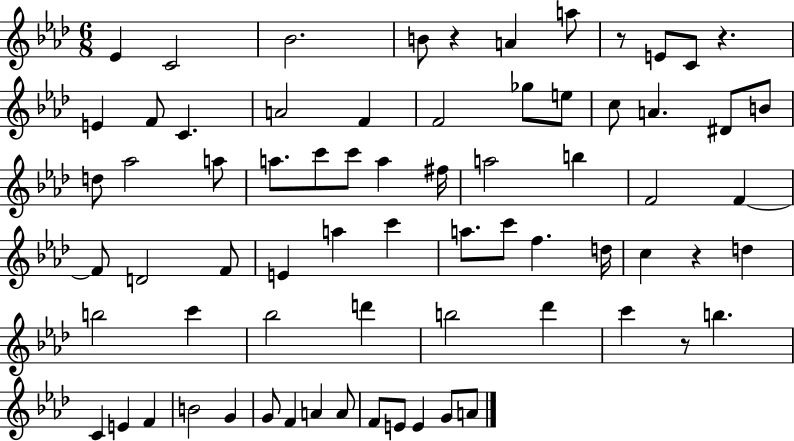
{
  \clef treble
  \numericTimeSignature
  \time 6/8
  \key aes \major
  ees'4 c'2 | bes'2. | b'8 r4 a'4 a''8 | r8 e'8 c'8 r4. | \break e'4 f'8 c'4. | a'2 f'4 | f'2 ges''8 e''8 | c''8 a'4. dis'8 b'8 | \break d''8 aes''2 a''8 | a''8. c'''8 c'''8 a''4 fis''16 | a''2 b''4 | f'2 f'4~ | \break f'8 d'2 f'8 | e'4 a''4 c'''4 | a''8. c'''8 f''4. d''16 | c''4 r4 d''4 | \break b''2 c'''4 | bes''2 d'''4 | b''2 des'''4 | c'''4 r8 b''4. | \break c'4 e'4 f'4 | b'2 g'4 | g'8 f'4 a'4 a'8 | f'8 e'8 e'4 g'8 a'8 | \break \bar "|."
}